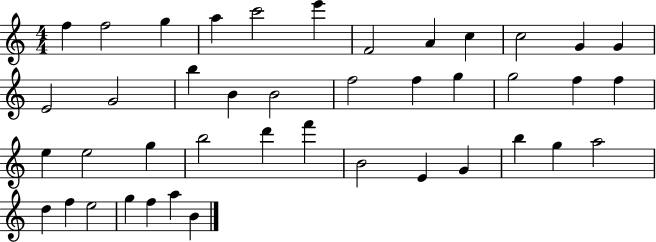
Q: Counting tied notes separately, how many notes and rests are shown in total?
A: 42